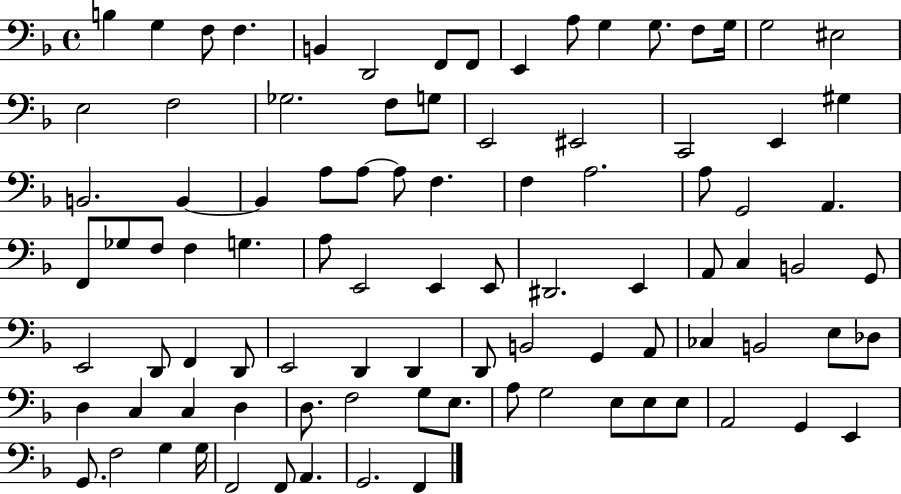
{
  \clef bass
  \time 4/4
  \defaultTimeSignature
  \key f \major
  b4 g4 f8 f4. | b,4 d,2 f,8 f,8 | e,4 a8 g4 g8. f8 g16 | g2 eis2 | \break e2 f2 | ges2. f8 g8 | e,2 eis,2 | c,2 e,4 gis4 | \break b,2. b,4~ | b,4 a8 a8~ a8 f4. | f4 a2. | a8 g,2 a,4. | \break f,8 ges8 f8 f4 g4. | a8 e,2 e,4 e,8 | dis,2. e,4 | a,8 c4 b,2 g,8 | \break e,2 d,8 f,4 d,8 | e,2 d,4 d,4 | d,8 b,2 g,4 a,8 | ces4 b,2 e8 des8 | \break d4 c4 c4 d4 | d8. f2 g8 e8. | a8 g2 e8 e8 e8 | a,2 g,4 e,4 | \break g,8. f2 g4 g16 | f,2 f,8 a,4. | g,2. f,4 | \bar "|."
}